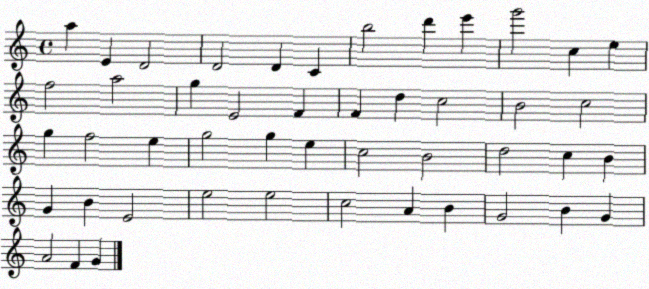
X:1
T:
M:C
L:1/8
K:C
a2 E2 D4 | D4 D2 C2 | b4 d'2 e'2 | g'4 c2 e2 |
f4 a4 | g2 E4 F2 | F2 d2 c4 | B4 c4 |
g2 f4 e2 | g4 g2 e2 | c4 B4 | d4 c2 B2 |
G2 B2 E4 | e4 e4 | c4 A2 B2 | G4 B2 G2 |
A4 F2 G2 |]